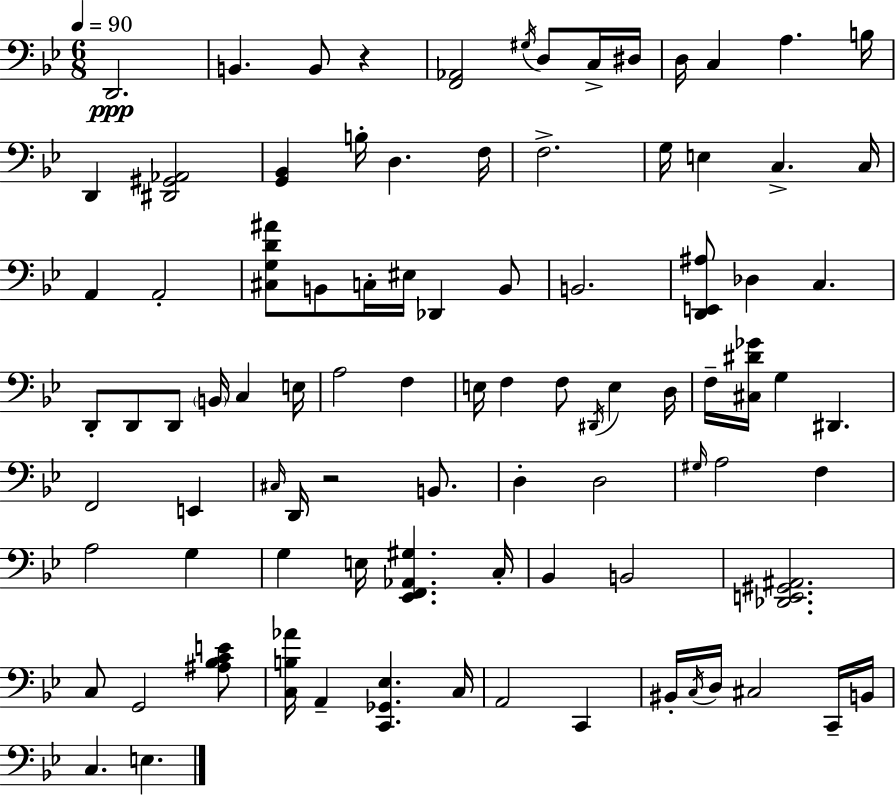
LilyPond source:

{
  \clef bass
  \numericTimeSignature
  \time 6/8
  \key g \minor
  \tempo 4 = 90
  d,2.\ppp | b,4. b,8 r4 | <f, aes,>2 \acciaccatura { gis16 } d8 c16-> dis16 | d16 c4 a4. b16 | \break d,4 <dis, gis, aes,>2 | <g, bes,>4 b16-. d4. f16 | f2.-> | g16 e4 c4.-> c16 | \break a,4 a,2-. | <cis g d' ais'>8 b,8 c16-. eis16 des,4 b,8 | b,2. | <d, e, ais>8 des4 c4. | \break d,8-. d,8 d,8 \parenthesize b,16 c4 e16 | a2 f4 | e16 f4 f8 \acciaccatura { dis,16 } e4 d16 | f16-- <cis dis' ges'>16 g4 dis,4. | \break f,2 e,4 | \grace { cis16 } d,16 r2 b,8. | d4-. d2 | \grace { gis16 } a2 f4 | \break a2 g4 | g4 e16 <ees, f, aes, gis>4. c16-. | bes,4 b,2 | <des, e, gis, ais,>2. | \break c8 g,2 <ais bes c' e'>8 | <c b aes'>16 a,4-- <c, ges, ees>4. c16 | a,2 c,4 | bis,16-. \acciaccatura { c16 } d16 cis2 c,16-- b,16 | \break c4. e4. | \bar "|."
}